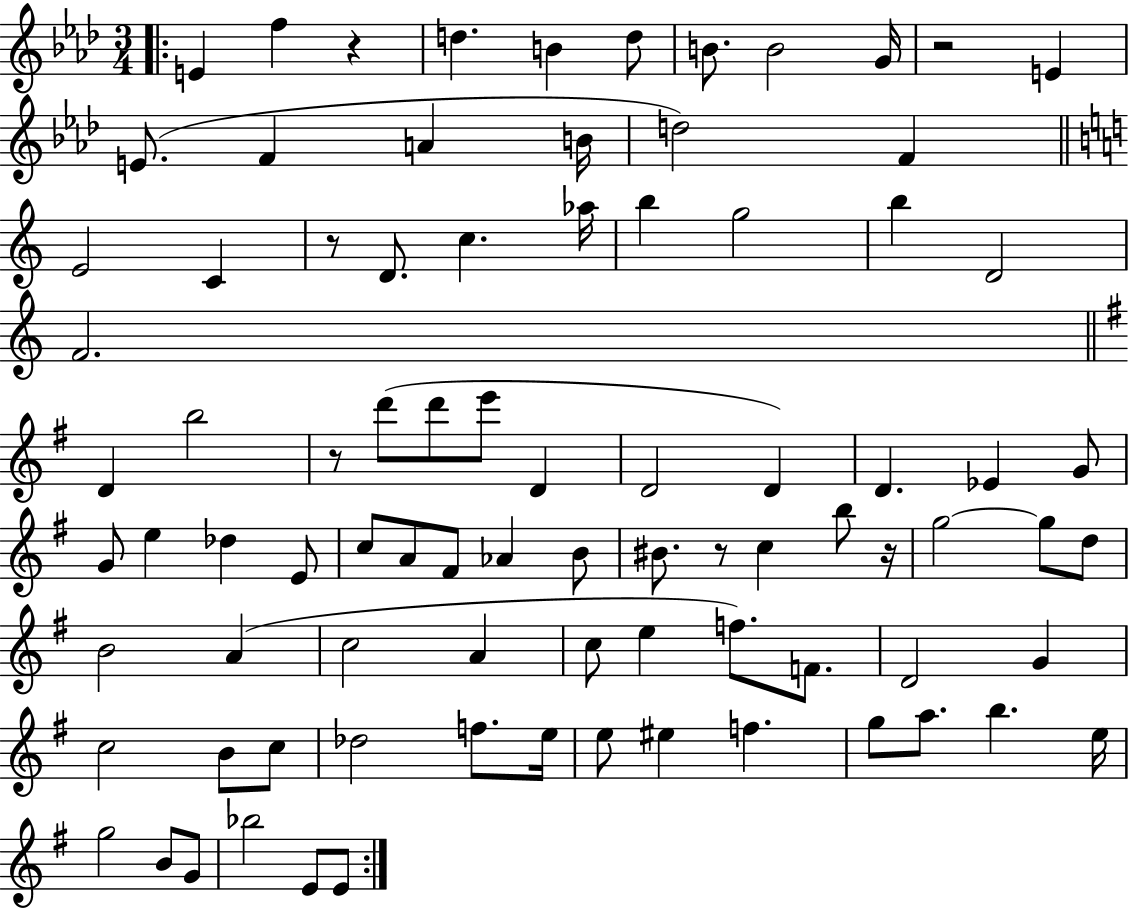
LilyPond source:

{
  \clef treble
  \numericTimeSignature
  \time 3/4
  \key aes \major
  \repeat volta 2 { \bar ".|:" e'4 f''4 r4 | d''4. b'4 d''8 | b'8. b'2 g'16 | r2 e'4 | \break e'8.( f'4 a'4 b'16 | d''2) f'4 | \bar "||" \break \key a \minor e'2 c'4 | r8 d'8. c''4. aes''16 | b''4 g''2 | b''4 d'2 | \break f'2. | \bar "||" \break \key g \major d'4 b''2 | r8 d'''8( d'''8 e'''8 d'4 | d'2 d'4) | d'4. ees'4 g'8 | \break g'8 e''4 des''4 e'8 | c''8 a'8 fis'8 aes'4 b'8 | bis'8. r8 c''4 b''8 r16 | g''2~ g''8 d''8 | \break b'2 a'4( | c''2 a'4 | c''8 e''4 f''8.) f'8. | d'2 g'4 | \break c''2 b'8 c''8 | des''2 f''8. e''16 | e''8 eis''4 f''4. | g''8 a''8. b''4. e''16 | \break g''2 b'8 g'8 | bes''2 e'8 e'8 | }
}